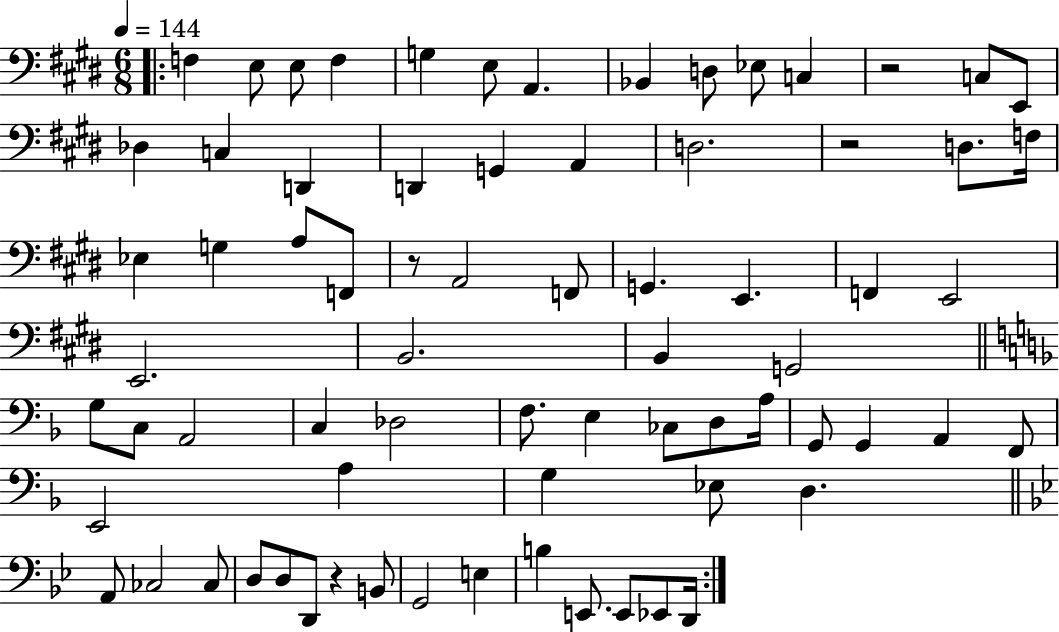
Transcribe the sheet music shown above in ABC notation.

X:1
T:
M:6/8
L:1/8
Q:1/4=144
K:E clef=bass
|: =F,2 E, E, =F,2 | =G,2 E, A,,3 | _B,,2 =D, _E, =C,2 | z4 =C, E,, |
_D,2 =C,2 =D,,2 | =D,,2 =G,,2 A,,2 | =D,6 | z4 =D,3/2 =F,/2 |
_E,2 =G,2 A, =F,, | z A,,4 =F,, | =G,,3 E,,3 | =F,,2 E,,4 |
E,,6 | B,,6 | B,,2 =G,,4 ||
K:Dm clef=bass
G, C, A,,4 | C,2 _D,4 | F,3/2 E,2 _C, D, A,/2 | G,, G,,2 A,,2 F,, |
E,,4 A,2 | G,2 _E, D,3 ||
K:Gm clef=bass
A,, _C,4 _C, | D, D, D,, z2 =B,, | G,,4 =E,2 | =B,2 =E,,3/2 =E,, _E,, D,,/2 :|